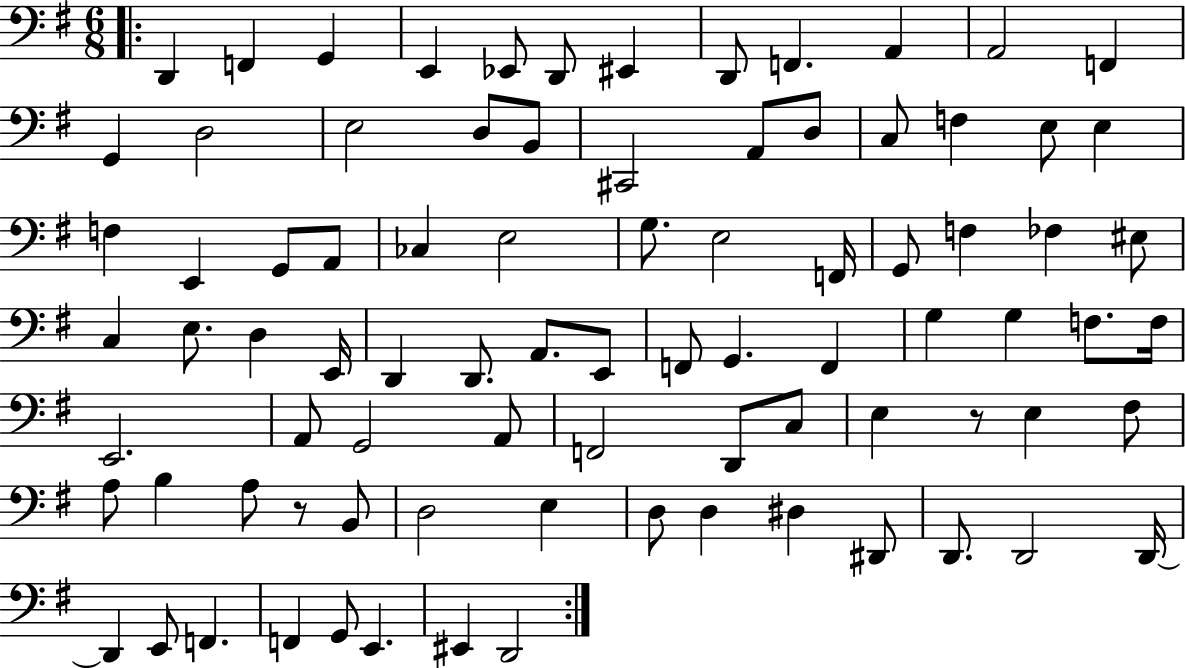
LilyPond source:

{
  \clef bass
  \numericTimeSignature
  \time 6/8
  \key g \major
  \repeat volta 2 { \bar ".|:" d,4 f,4 g,4 | e,4 ees,8 d,8 eis,4 | d,8 f,4. a,4 | a,2 f,4 | \break g,4 d2 | e2 d8 b,8 | cis,2 a,8 d8 | c8 f4 e8 e4 | \break f4 e,4 g,8 a,8 | ces4 e2 | g8. e2 f,16 | g,8 f4 fes4 eis8 | \break c4 e8. d4 e,16 | d,4 d,8. a,8. e,8 | f,8 g,4. f,4 | g4 g4 f8. f16 | \break e,2. | a,8 g,2 a,8 | f,2 d,8 c8 | e4 r8 e4 fis8 | \break a8 b4 a8 r8 b,8 | d2 e4 | d8 d4 dis4 dis,8 | d,8. d,2 d,16~ | \break d,4 e,8 f,4. | f,4 g,8 e,4. | eis,4 d,2 | }
}